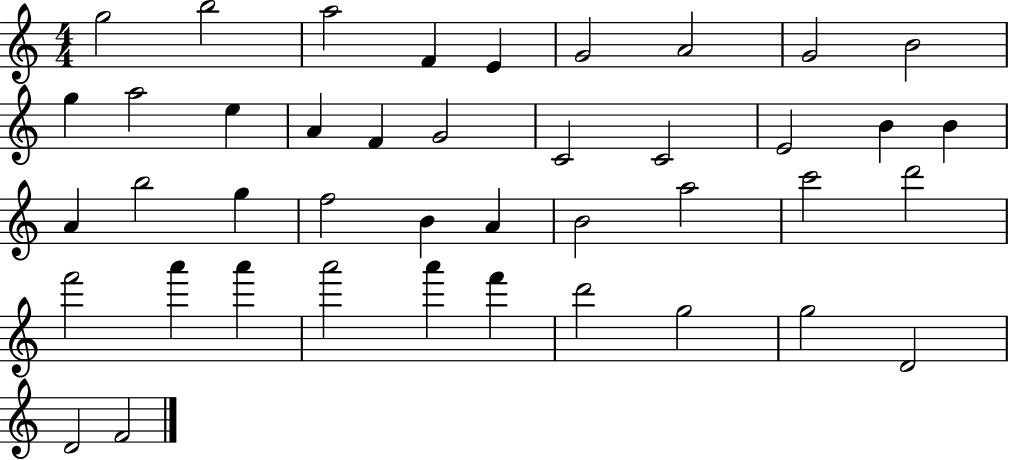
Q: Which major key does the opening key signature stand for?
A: C major